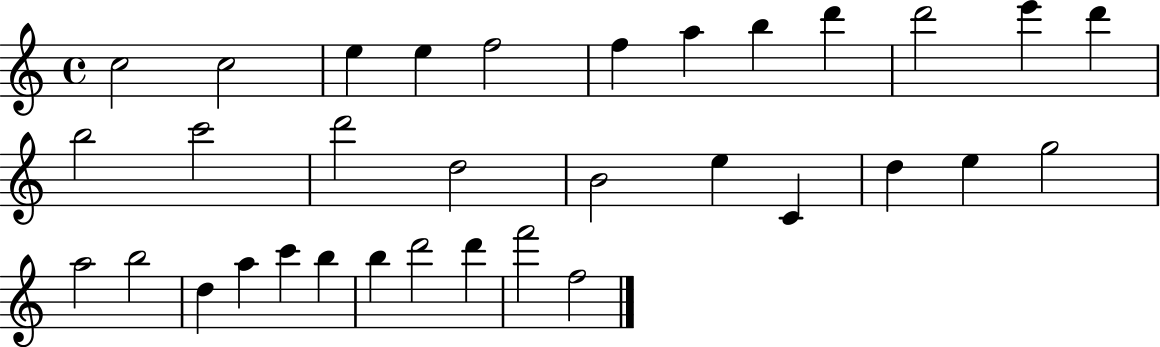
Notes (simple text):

C5/h C5/h E5/q E5/q F5/h F5/q A5/q B5/q D6/q D6/h E6/q D6/q B5/h C6/h D6/h D5/h B4/h E5/q C4/q D5/q E5/q G5/h A5/h B5/h D5/q A5/q C6/q B5/q B5/q D6/h D6/q F6/h F5/h